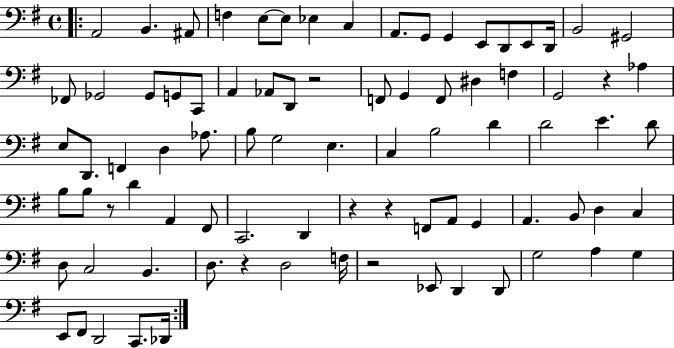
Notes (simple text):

A2/h B2/q. A#2/e F3/q E3/e E3/e Eb3/q C3/q A2/e. G2/e G2/q E2/e D2/e E2/e D2/s B2/h G#2/h Fb2/e Gb2/h Gb2/e G2/e C2/e A2/q Ab2/e D2/e R/h F2/e G2/q F2/e D#3/q F3/q G2/h R/q Ab3/q E3/e D2/e. F2/q D3/q Ab3/e. B3/e G3/h E3/q. C3/q B3/h D4/q D4/h E4/q. D4/e B3/e B3/e R/e D4/q A2/q F#2/e C2/h. D2/q R/q R/q F2/e A2/e G2/q A2/q. B2/e D3/q C3/q D3/e C3/h B2/q. D3/e. R/q D3/h F3/s R/h Eb2/e D2/q D2/e G3/h A3/q G3/q E2/e F#2/e D2/h C2/e. Db2/s